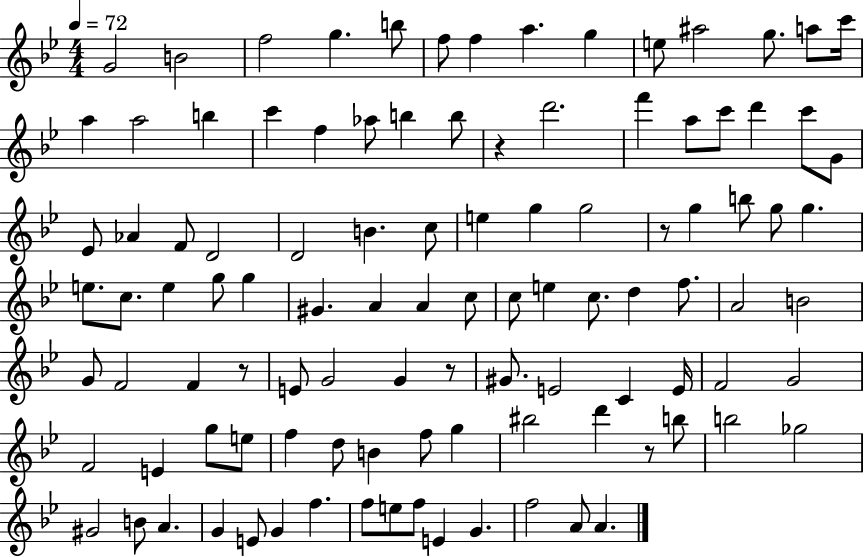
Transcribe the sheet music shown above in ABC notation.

X:1
T:
M:4/4
L:1/8
Q:1/4=72
K:Bb
G4 =B4 | f4 g3 =b | f f2 a3 g2 | =e ^a4 g3/2 =a c'/2 |
a2 a4 =b2 | c'2 f2 _a =b2 =b | z2 d'6 | f'2 a c' d'2 c' G |
E _A2 F D4 | D4 =B3 c | =e2 g2 g4 | z g2 =b g g3 |
=e3/2 c3/2 =e2 g g2 | ^G3 A2 A2 c | c =e2 c3/2 d2 f3/2 | A4 =B4 |
G F4 F2 z | =E G4 G2 z | ^G3/2 =E4 C2 =E/2 | F4 G4 |
F4 =E2 g =e | f2 d =B2 f g2 | ^b4 d'2 z =b | =b4 _g4 |
^G4 =B A3 | G2 =E G2 f3 | f =e f =E2 G3 | f4 A A3 |]